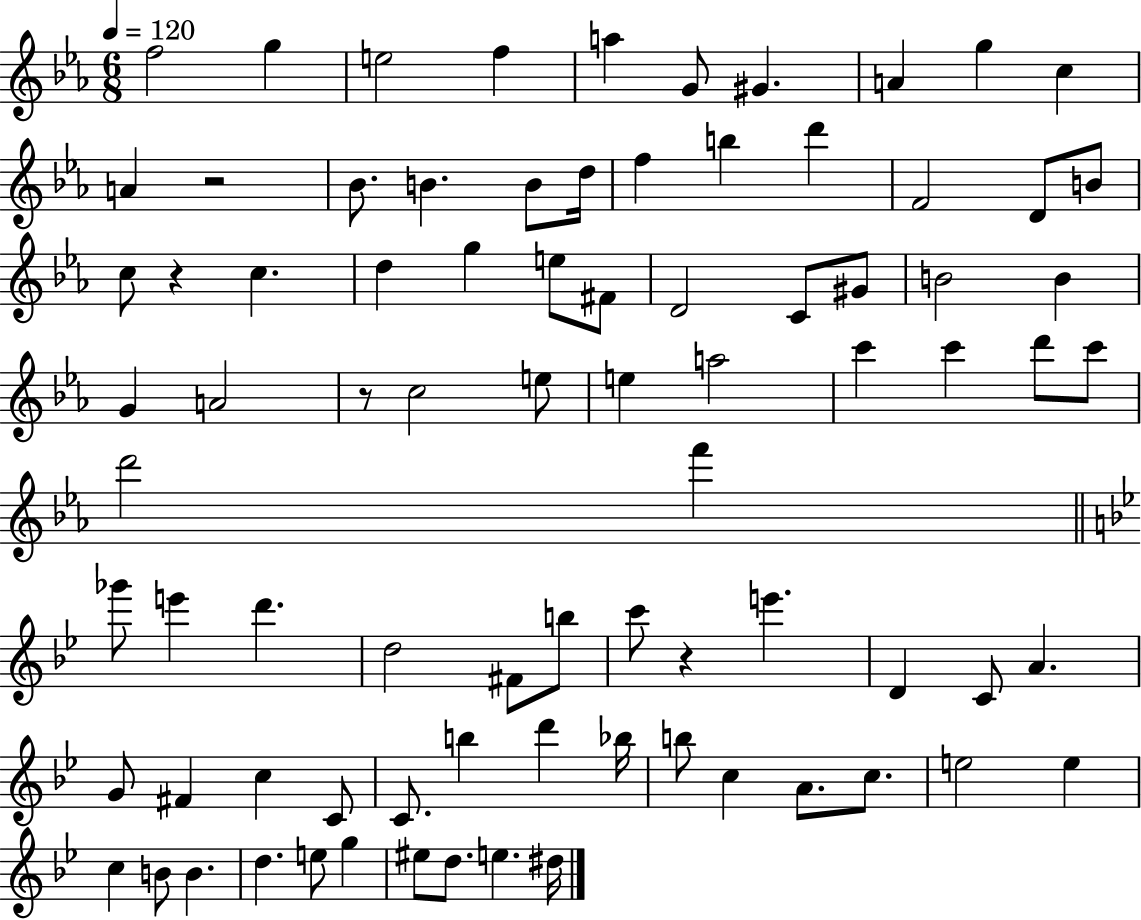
X:1
T:
M:6/8
L:1/8
Q:1/4=120
K:Eb
f4 g2 | =e4 f2 | =a2 G ^G3 | =A2 g2 c2 |
=A2 z4 | B3/2 =B3 =B d/2 | f2 =b2 d'2 | F4 D =B |
c z2 c3 | d2 g2 =e ^F | D4 C ^G | =B4 =B2 |
G2 =A4 | z c4 =e | =e2 =a4 | c'2 c'2 d' c' |
d'4 f'2 ||
K:Gm
_g' =e'2 d'3 | d4 ^F =b | c' z2 =e'3 | D2 C A3 |
G ^F2 c2 C | C3/2 =b2 d'2 _b/2 | =b c2 A3/2 c3/2 | =e4 =e2 |
c2 =B =B3 | d3 =e g2 | ^e d3/2 =e3 ^d/2 |]